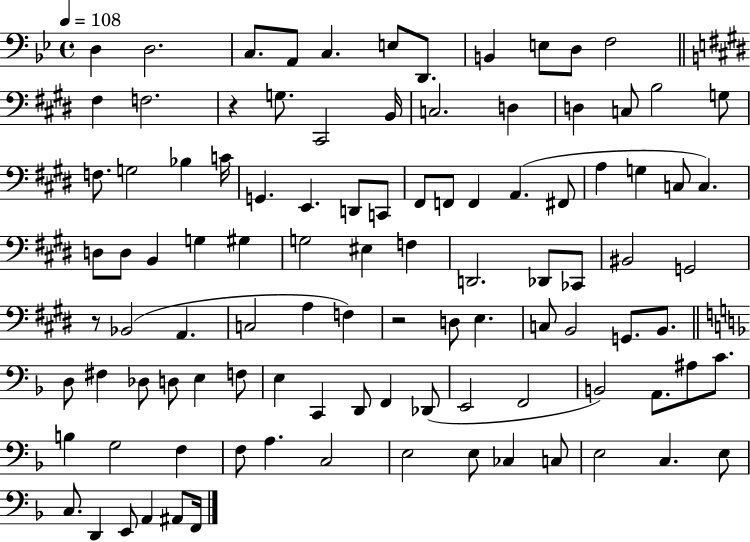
X:1
T:
M:C
L:1/8
Q:1/4=108
K:Bb clef=bass
D,2 D,6 | C,3/2 A,, C,3 =E, D,,3/2 | =B,,2 =E, D, F,4 ||
K:E clef=bass
F,2 =F,6 | z2 =G,3/2 C,,4 B,,/2 | =C,6 =D,2 | =D,2 =C, B,4 =G, |
=F,3/2 =G,4 _B,2 =C/2 | =G,,3 E,,3 =D,, =C,, | F,, =F,, =F,,2 (A,,3 ^F,, | A,2 =G,2 =C, =C,3) |
=D, =D, B,,2 =G,2 ^G,2 | =G,4 ^E,2 =F,2 | =D,,6 _D,, _C,, | ^B,,4 =G,,4 |
z (_B,,4 A,,3 | =C,4 A,2 =F,2) | z4 =D, E,3 | =C, B,,4 =G,,3/2 B,,3/2 ||
K:F clef=bass
D, ^F,2 _D, =D, E,2 =F, | E,2 C,,2 D,, F,,2 (_D,, | E,,4 F,,4 | =B,,4) A,,3/2 ^A, C3/2 |
=B,2 G,4 F,2 | F, A,3 C,4 | E,4 E, _C,2 =C, | E,4 C,3 E, |
C,3/2 D,,2 E,, A,,2 ^A,, F,,/2 |]